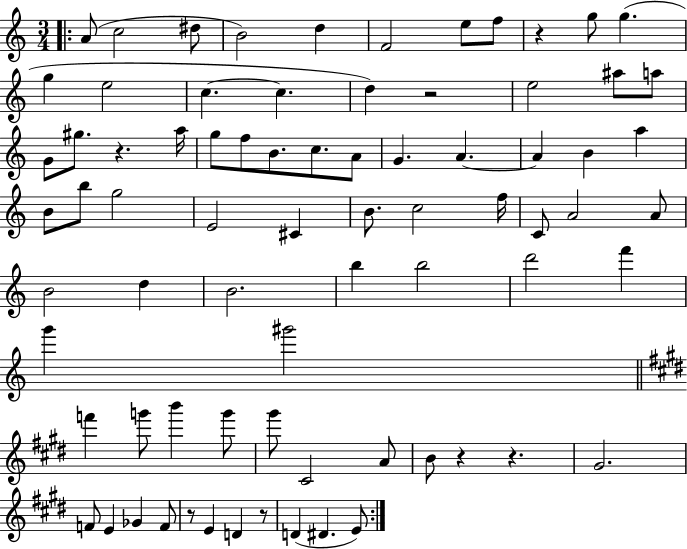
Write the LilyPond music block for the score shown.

{
  \clef treble
  \numericTimeSignature
  \time 3/4
  \key c \major
  \repeat volta 2 { \bar ".|:" a'8( c''2 dis''8 | b'2) d''4 | f'2 e''8 f''8 | r4 g''8 g''4.( | \break g''4 e''2 | c''4.~ c''4. | d''4) r2 | e''2 ais''8 a''8 | \break g'8 gis''8. r4. a''16 | g''8 f''8 b'8. c''8. a'8 | g'4. a'4.~ | a'4 b'4 a''4 | \break b'8 b''8 g''2 | e'2 cis'4 | b'8. c''2 f''16 | c'8 a'2 a'8 | \break b'2 d''4 | b'2. | b''4 b''2 | d'''2 f'''4 | \break g'''4 gis'''2 | \bar "||" \break \key e \major f'''4 g'''8 b'''4 g'''8 | gis'''8 cis'2 a'8 | b'8 r4 r4. | gis'2. | \break f'8 e'4 ges'4 f'8 | r8 e'4 d'4 r8 | d'4( dis'4. e'8) | }
}